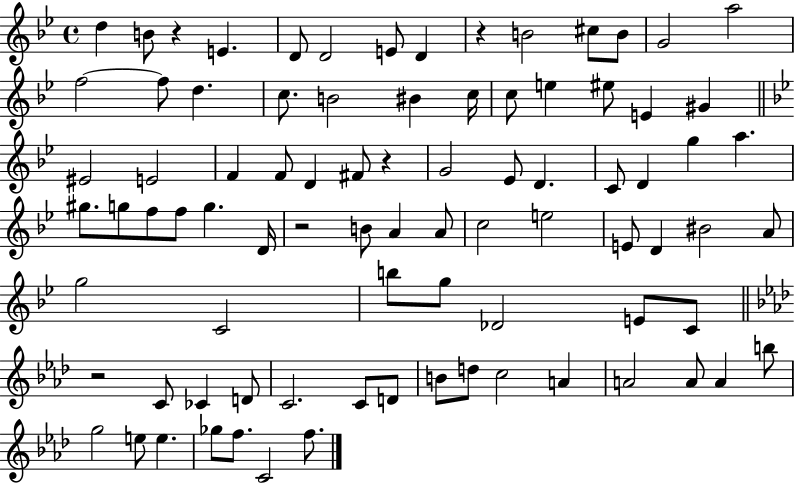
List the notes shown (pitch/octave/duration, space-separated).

D5/q B4/e R/q E4/q. D4/e D4/h E4/e D4/q R/q B4/h C#5/e B4/e G4/h A5/h F5/h F5/e D5/q. C5/e. B4/h B#4/q C5/s C5/e E5/q E#5/e E4/q G#4/q E#4/h E4/h F4/q F4/e D4/q F#4/e R/q G4/h Eb4/e D4/q. C4/e D4/q G5/q A5/q. G#5/e. G5/e F5/e F5/e G5/q. D4/s R/h B4/e A4/q A4/e C5/h E5/h E4/e D4/q B#4/h A4/e G5/h C4/h B5/e G5/e Db4/h E4/e C4/e R/h C4/e Cb4/q D4/e C4/h. C4/e D4/e B4/e D5/e C5/h A4/q A4/h A4/e A4/q B5/e G5/h E5/e E5/q. Gb5/e F5/e. C4/h F5/e.